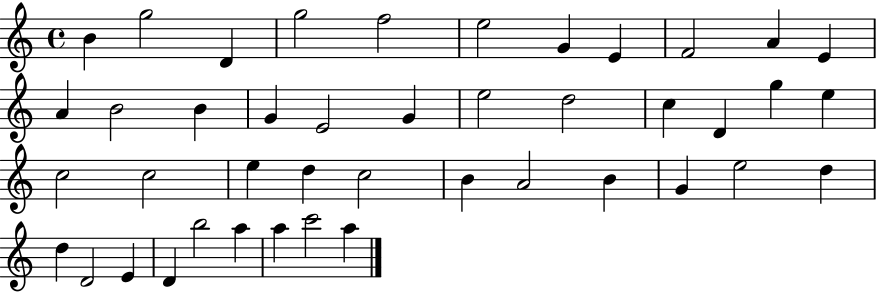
{
  \clef treble
  \time 4/4
  \defaultTimeSignature
  \key c \major
  b'4 g''2 d'4 | g''2 f''2 | e''2 g'4 e'4 | f'2 a'4 e'4 | \break a'4 b'2 b'4 | g'4 e'2 g'4 | e''2 d''2 | c''4 d'4 g''4 e''4 | \break c''2 c''2 | e''4 d''4 c''2 | b'4 a'2 b'4 | g'4 e''2 d''4 | \break d''4 d'2 e'4 | d'4 b''2 a''4 | a''4 c'''2 a''4 | \bar "|."
}